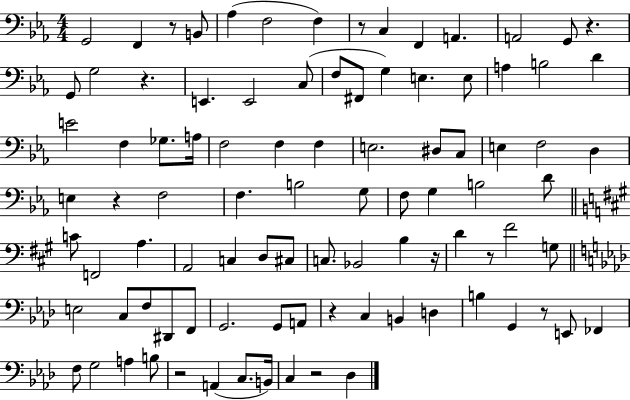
X:1
T:
M:4/4
L:1/8
K:Eb clef=bass
G,,4 F,,2 z =B,, | (A,2 F,4 F,2) | z C,2 F,,2 =A,,3 | =A,,4 G,, z3 |
G,, G,4 z3 | =E,,3 =E,,4 (C, | F, ^F,, G,2) =E,3 =E, | =A,2 =B,4 D2 |
=E4 F,2 _G,3/2 =A,/2 | F,4 F,2 F,2 | =E,6 ^D, C, | =E,2 F,4 D,2 |
=E,2 z2 F,4 | F,3 =B,4 G, | F, G,2 =B,4 D ||
K:A clef=bass
=C =F,,4 A,3 | A,,4 =C,2 D, ^C, | =C,3/2 _B,,4 =B,2 z/2 | D2 z F4 =G, ||
K:Fm clef=bass
=E,4 C, F, ^D,, F,, | G,,6 G,, =A,, | z2 C,2 =B,,2 =D,2 | =B,2 G,,2 z =E,, _F,,2 |
F, G,4 =A,2 =B, | z4 (=A,,2 C,3/2 =B,,/2) | C,2 z4 D,2 |]